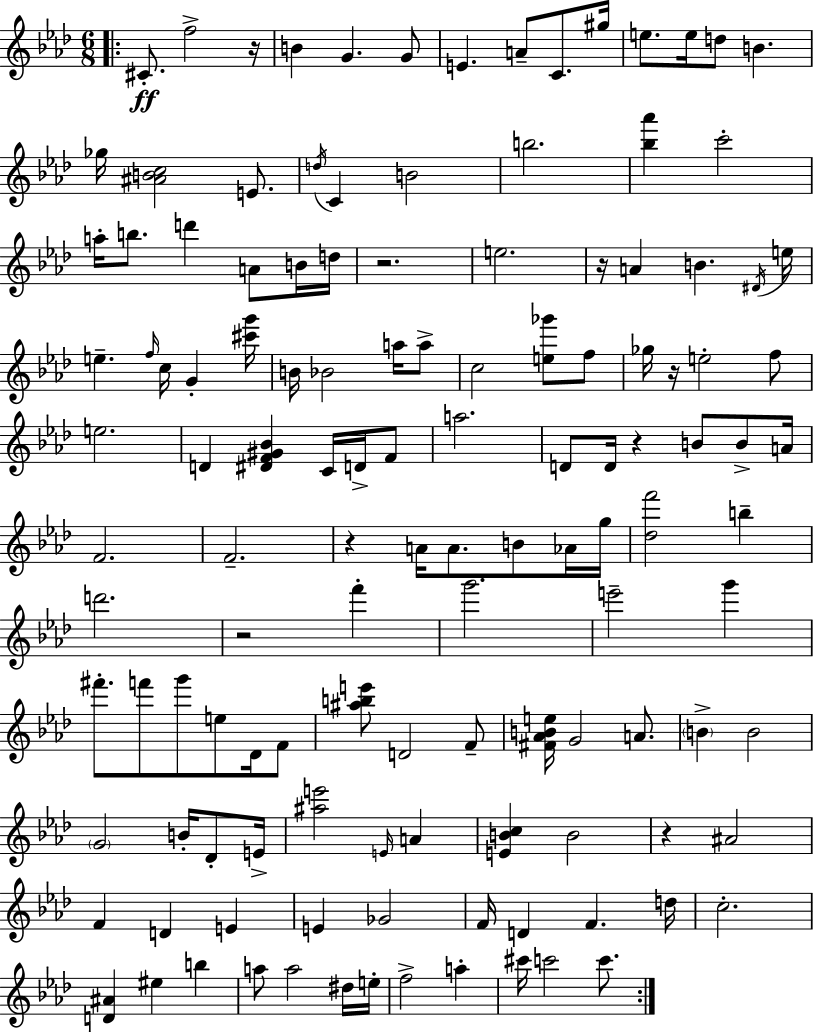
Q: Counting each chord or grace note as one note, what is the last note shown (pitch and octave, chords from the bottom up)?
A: C6